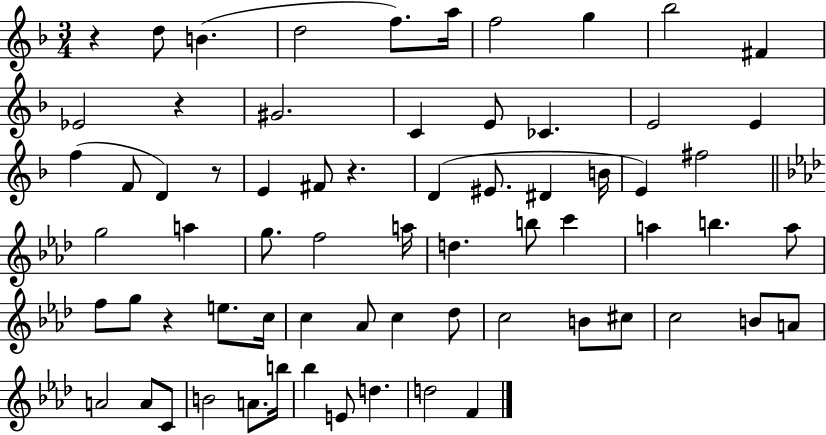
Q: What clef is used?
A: treble